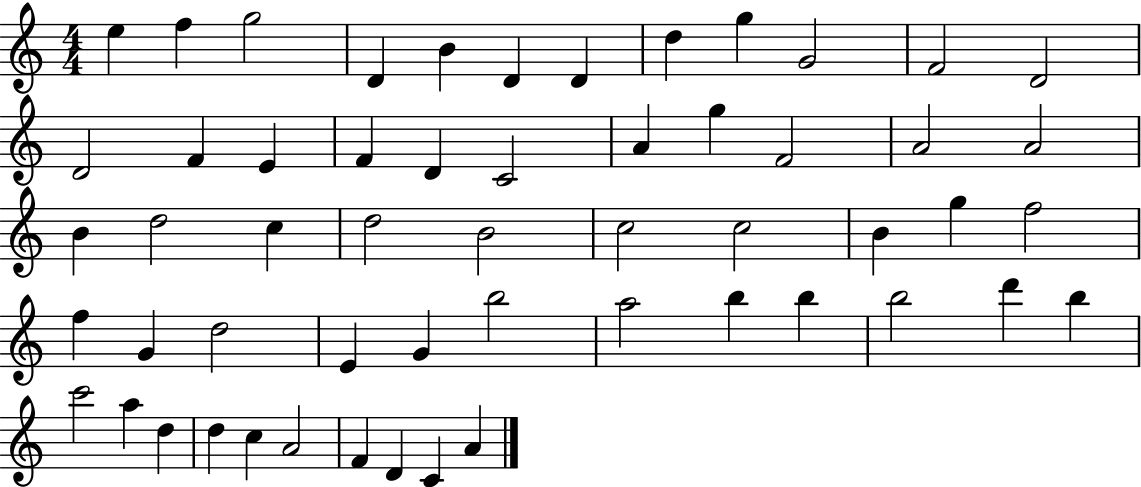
E5/q F5/q G5/h D4/q B4/q D4/q D4/q D5/q G5/q G4/h F4/h D4/h D4/h F4/q E4/q F4/q D4/q C4/h A4/q G5/q F4/h A4/h A4/h B4/q D5/h C5/q D5/h B4/h C5/h C5/h B4/q G5/q F5/h F5/q G4/q D5/h E4/q G4/q B5/h A5/h B5/q B5/q B5/h D6/q B5/q C6/h A5/q D5/q D5/q C5/q A4/h F4/q D4/q C4/q A4/q